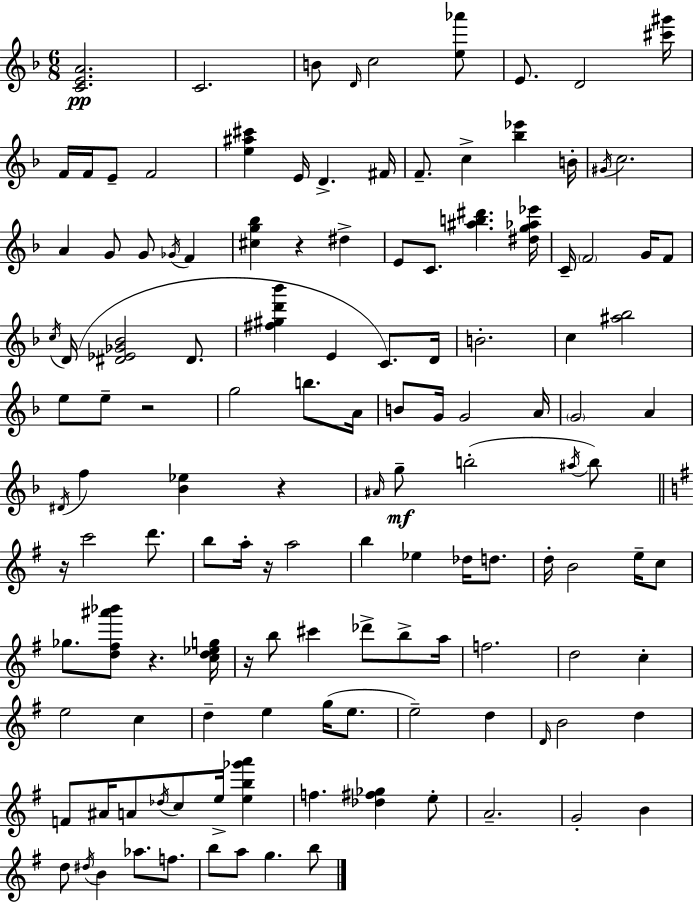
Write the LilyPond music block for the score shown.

{
  \clef treble
  \numericTimeSignature
  \time 6/8
  \key f \major
  <c' e' a'>2.\pp | c'2. | b'8 \grace { d'16 } c''2 <e'' aes'''>8 | e'8. d'2 <cis''' gis'''>16 | \break f'16 f'16 e'8-- f'2 | <e'' ais'' cis'''>4 e'16 d'4.-> fis'16 | f'8.-- c''4-> <bes'' ees'''>4 b'16-. | \acciaccatura { gis'16 } c''2. | \break a'4 g'8 g'8 \acciaccatura { ges'16 } f'4 | <cis'' g'' bes''>4 r4 dis''4-> | e'8 c'8. <ais'' b'' dis'''>4. <dis'' g'' aes'' ees'''>16 | c'16-- \parenthesize f'2 g'16 f'8 | \break \acciaccatura { c''16 } d'16( <dis' ees' ges' bes'>2 dis'8. | <fis'' gis'' d''' bes'''>4 e'4 c'8.) d'16 | b'2.-. | c''4 <ais'' bes''>2 | \break e''8 e''8-- r2 | g''2 b''8. a'16 | b'8 g'16 g'2 a'16 | \parenthesize g'2 a'4 | \break \acciaccatura { dis'16 } f''4 <bes' ees''>4 r4 | \grace { ais'16 }\mf g''8-- b''2-.( \acciaccatura { ais''16 } b''8) | \bar "||" \break \key g \major r16 c'''2 d'''8. | b''8 a''16-. r16 a''2 | b''4 ees''4 des''16 d''8. | d''16-. b'2 e''16-- c''8 | \break ges''8. <d'' fis'' ais''' bes'''>8 r4. <c'' d'' ees'' g''>16 | r16 b''8 cis'''4 des'''8-> b''8-> a''16 | f''2. | d''2 c''4-. | \break e''2 c''4 | d''4-- e''4 g''16( e''8. | e''2--) d''4 | \grace { d'16 } b'2 d''4 | \break f'8 ais'16 a'8 \acciaccatura { des''16 } c''8 e''16-> <e'' b'' ges''' a'''>4 | f''4. <des'' fis'' ges''>4 e''8-. | a'2.-- | g'2-. b'4 | \break d''8 \acciaccatura { dis''16 } b'4 aes''8. f''8. | b''8 a''8 g''4. b''8 | \bar "|."
}